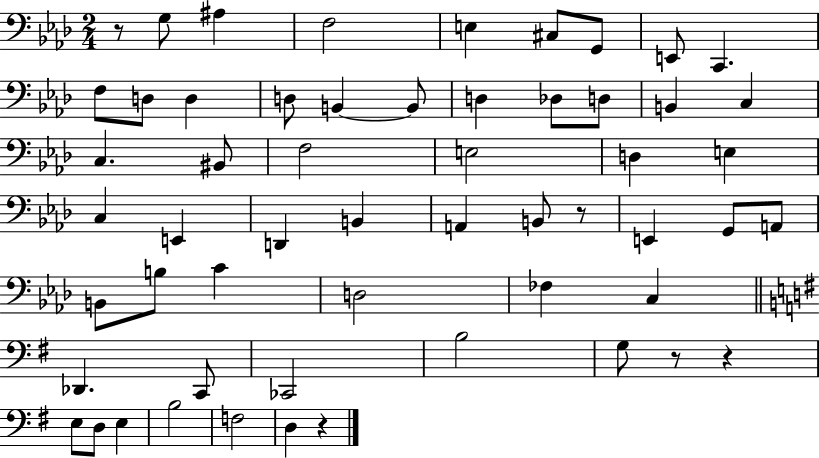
R/e G3/e A#3/q F3/h E3/q C#3/e G2/e E2/e C2/q. F3/e D3/e D3/q D3/e B2/q B2/e D3/q Db3/e D3/e B2/q C3/q C3/q. B#2/e F3/h E3/h D3/q E3/q C3/q E2/q D2/q B2/q A2/q B2/e R/e E2/q G2/e A2/e B2/e B3/e C4/q D3/h Fb3/q C3/q Db2/q. C2/e Cb2/h B3/h G3/e R/e R/q E3/e D3/e E3/q B3/h F3/h D3/q R/q